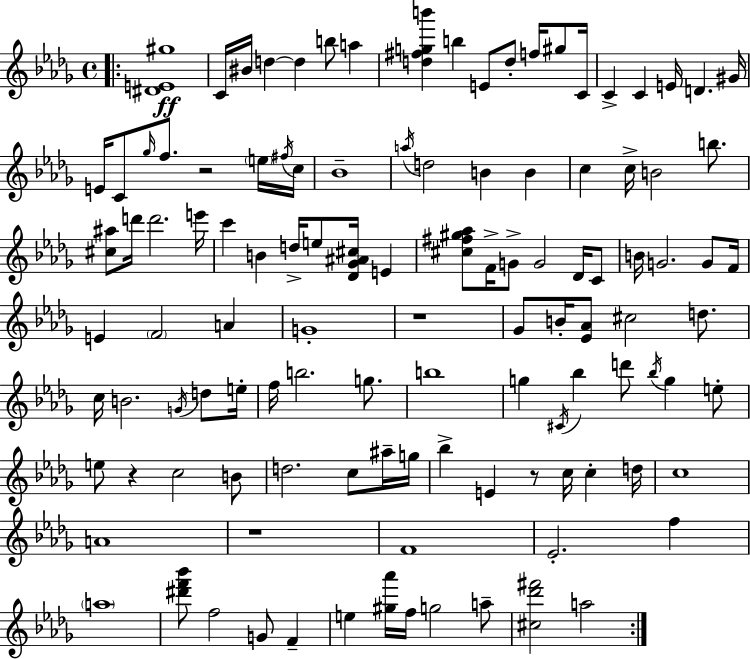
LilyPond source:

{
  \clef treble
  \time 4/4
  \defaultTimeSignature
  \key bes \minor
  \repeat volta 2 { \bar ".|:" <dis' e' gis''>1\ff | c'16 bis'16 d''4~ d''4 b''8 a''4 | <d'' fis'' g'' b'''>4 b''4 e'8 d''8-. f''16 gis''8 c'16 | c'4-> c'4 e'16 d'4. gis'16 | \break e'16 c'8 \grace { ges''16 } f''8. r2 \parenthesize e''16 \acciaccatura { fis''16 } c''16 | bes'1-- | \acciaccatura { a''16 } d''2 b'4 b'4 | c''4 c''16-> b'2 b''8. | \break <cis'' ais''>8 d'''16 d'''2. e'''16 | c'''4 b'4 d''16-> e''8 <des' ges' ais' cis''>16 e'4 | <cis'' fis'' gis'' aes''>8 f'16-> g'8-> g'2 des'16 c'8 | b'16 g'2. g'8 f'16 | \break e'4 \parenthesize f'2 a'4 | g'1-. | r1 | ges'8 b'16-. <ees' aes'>8 cis''2 d''8. | \break c''16 b'2. \acciaccatura { g'16 } d''8 e''16-. | f''16 b''2. g''8. | b''1 | g''4 \acciaccatura { cis'16 } bes''4 d'''8 \acciaccatura { bes''16 } g''4 e''8-. | \break e''8 r4 c''2 b'8 | d''2. c''8 ais''16-- g''16 | bes''4-> e'4 r8 c''16 c''4-. d''16 | c''1 | \break a'1 | r1 | f'1 | ees'2.-. f''4 | \break \parenthesize a''1 | <dis''' f''' bes'''>8 f''2 g'8 f'4-- | e''4 <gis'' aes'''>16 f''16 g''2 a''8-- | <cis'' des''' fis'''>2 a''2 | \break }
}